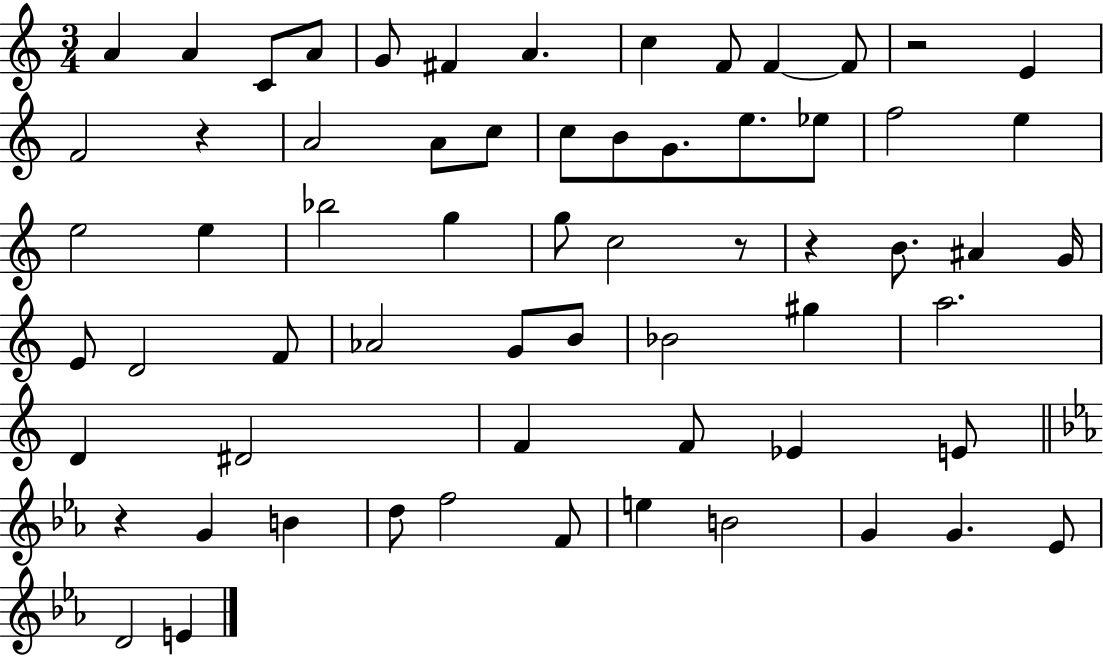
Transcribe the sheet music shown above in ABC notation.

X:1
T:
M:3/4
L:1/8
K:C
A2 A2 C A | G ^F2 A3 | c2 F F2- F | z4 E2 |
F4 z2 | A4 A c | c B G3/2 e3/2 _e | f4 e2 |
e4 e2 | _b4 g2 | g c4 z | z2 B3/2 ^A2 G/2 |
E D4 F | _A4 G B | _B4 ^g2 | a6 |
D2 ^D4 | F2 F _E2 =E ||
K:Cm
z2 G2 =B2 | d f4 F | =e2 =B4 | G2 G3 E |
D4 =E2 |]